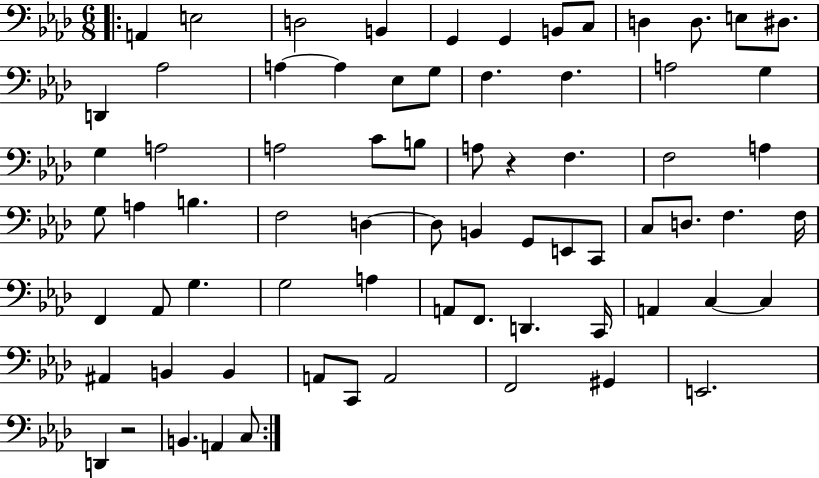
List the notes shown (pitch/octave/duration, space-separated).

A2/q E3/h D3/h B2/q G2/q G2/q B2/e C3/e D3/q D3/e. E3/e D#3/e. D2/q Ab3/h A3/q A3/q Eb3/e G3/e F3/q. F3/q. A3/h G3/q G3/q A3/h A3/h C4/e B3/e A3/e R/q F3/q. F3/h A3/q G3/e A3/q B3/q. F3/h D3/q D3/e B2/q G2/e E2/e C2/e C3/e D3/e. F3/q. F3/s F2/q Ab2/e G3/q. G3/h A3/q A2/e F2/e. D2/q. C2/s A2/q C3/q C3/q A#2/q B2/q B2/q A2/e C2/e A2/h F2/h G#2/q E2/h. D2/q R/h B2/q. A2/q C3/e